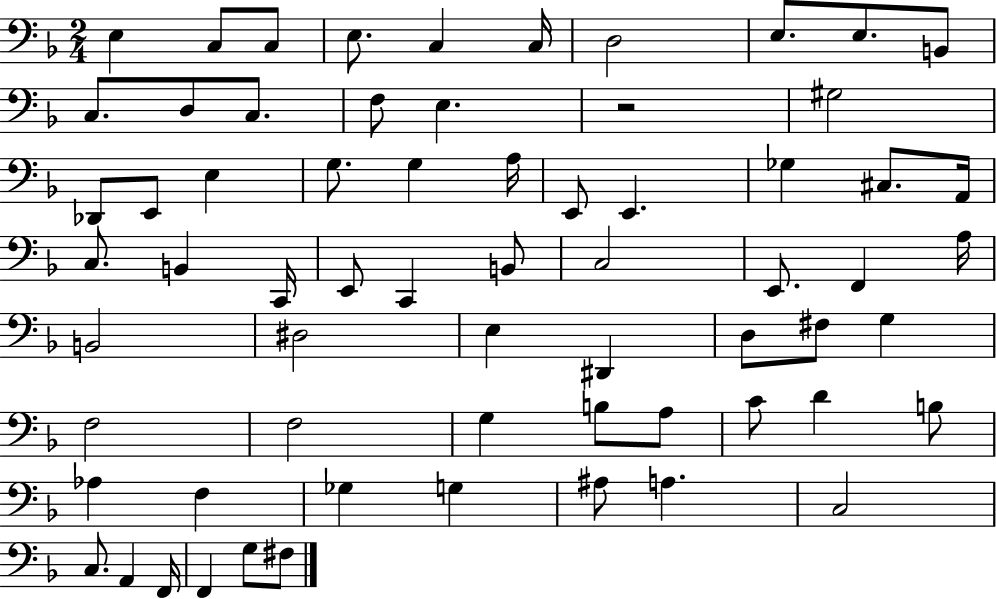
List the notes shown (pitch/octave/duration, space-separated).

E3/q C3/e C3/e E3/e. C3/q C3/s D3/h E3/e. E3/e. B2/e C3/e. D3/e C3/e. F3/e E3/q. R/h G#3/h Db2/e E2/e E3/q G3/e. G3/q A3/s E2/e E2/q. Gb3/q C#3/e. A2/s C3/e. B2/q C2/s E2/e C2/q B2/e C3/h E2/e. F2/q A3/s B2/h D#3/h E3/q D#2/q D3/e F#3/e G3/q F3/h F3/h G3/q B3/e A3/e C4/e D4/q B3/e Ab3/q F3/q Gb3/q G3/q A#3/e A3/q. C3/h C3/e. A2/q F2/s F2/q G3/e F#3/e